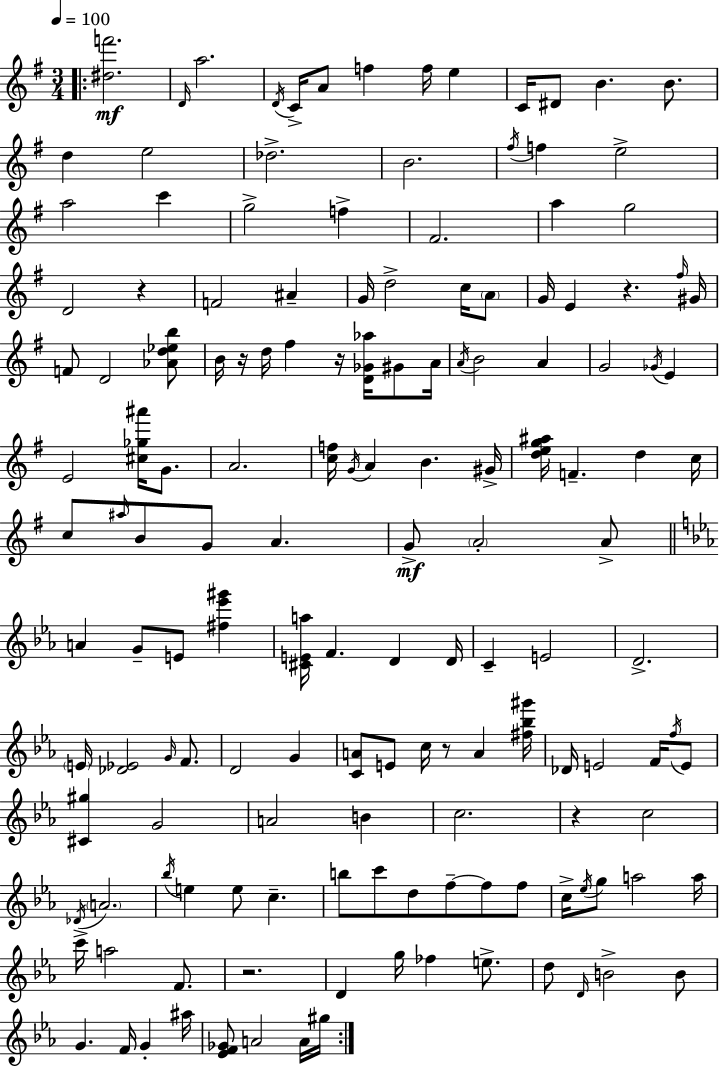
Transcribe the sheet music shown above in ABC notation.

X:1
T:
M:3/4
L:1/8
Q:1/4=100
K:G
|: !mf![^d=f']6 | {D/2} a6 | {/D/2} !accent!C/2 A =f2 =f/2 e2 | C/2 ^D B3 B3/2 |
d2 e4 | !accent!_d6 | B6 | {/f/2} =f2 !accent!e4 |
a4 c'2 | !accent!g4 !accent!=f2 | F6 | a2 g4 |
D4 z2 | =F4 !tenuto!^A2 | G/2 !accent!d4 c/2 A | G/2 E2 z3 {f/2} ^G/2 |
=F D4 [_Ad_eb] | B/2 z/2 d/2 f2 z/2 [D_G_a]/2 ^G =A/2 | {/A/2} B4 A2 | G4 {/_G/2} E2 |
E4 [^c_g^a']/2 =G3/2 | A6 | [c=f]/2 {/G/2} A2 B3 !accent!^G/2 | [deg^a]/2 !tenuto!=F3 d2 c/2 |
c {^a/2} B G =A3 | !mf!!accent!G .A4 !accent!A ||
K:Eb
=A2 !tenuto!G =E [^f_e'^g']2 | [^C=E=a]/2 F3 D2 D/2 | !tenuto!C2 =E4 | !accent!D6 |
=E/2 [_D_E]4 {G/2} F3/2 | D4 G2 | [C=A] =E c/2 z =A2 [^fb^g']/2 | _D/2 =E4 F/2 {/f/2} =E |
[^C^g]2 =G4 | =A4 =B2 | c6 | z2 c4 |
{/_D/2} =A6 | {/b/2} =e2 =e !tenuto!c3 | =b c' d !tenuto!f- f f | !accent!c/2 {/e/2} g =a4 =a/2 |
!accent!c'/2 =a4 F3/2 | z6 | D2 g/2 _f2 !accent!=e3/2 | d {D/2} !accent!=B4 =B |
G3 F/2 .G2 ^a/2 | [EF_G] =A4 =A/2 ^g/2 :|